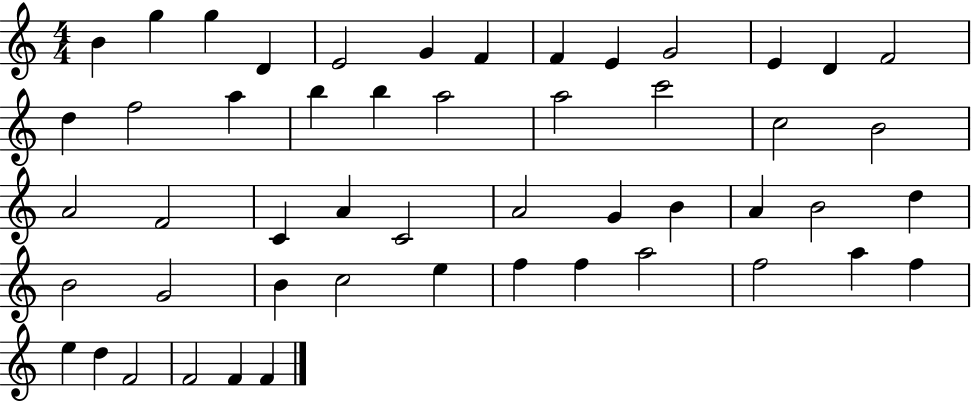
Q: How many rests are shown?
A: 0